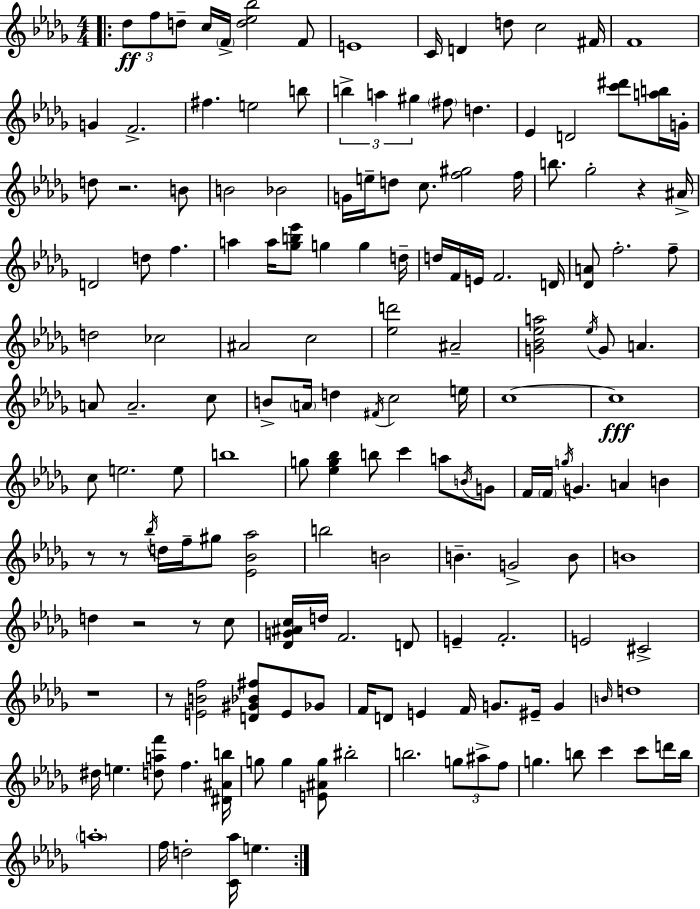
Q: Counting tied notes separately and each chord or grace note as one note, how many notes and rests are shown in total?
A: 163